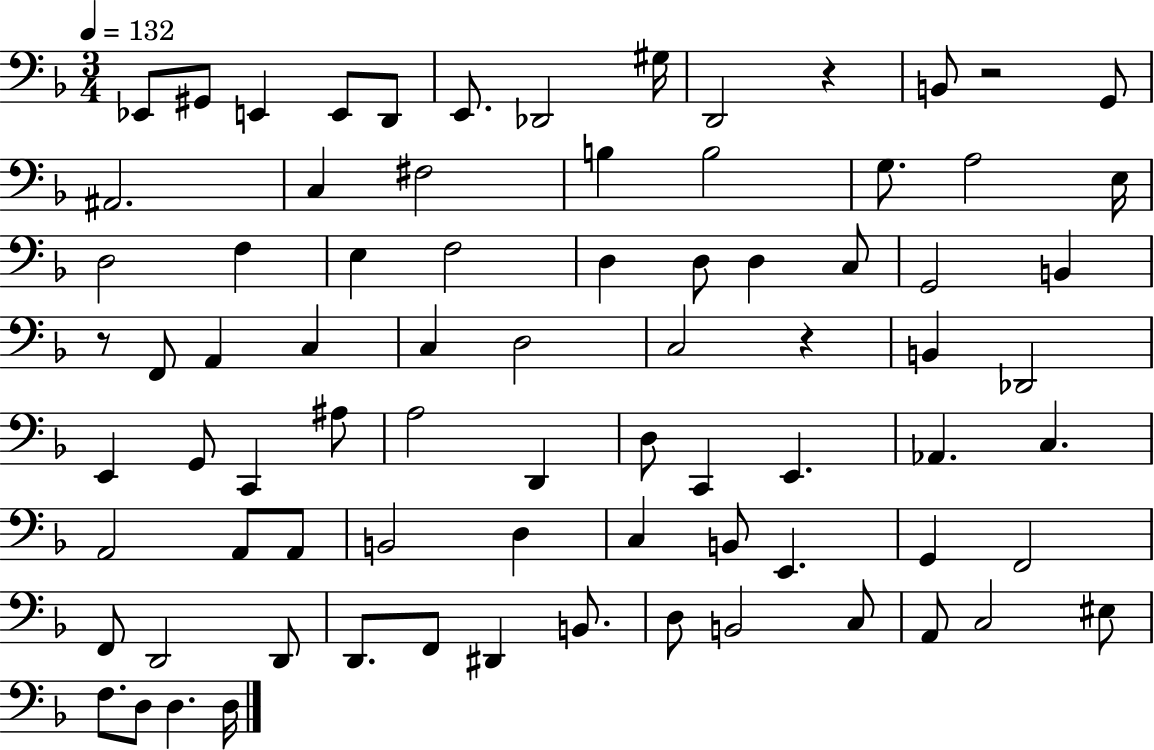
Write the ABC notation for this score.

X:1
T:
M:3/4
L:1/8
Q:1/4=132
K:F clef=bass
_E,, ^G,, =E,,2 =E,, D,, | E,,3/2 _D,,4 ^G,/2 | D,,4 z2 | =B,, z4 G,, |
^A,,6 | C,2 ^F,4 | =B,2 =B,4 | G,3/2 A,4 E,/2 |
D,4 F,2 | E,2 F,4 | D,2 D, D,2 C, | G,,4 =B,,2 |
z F,, A,,2 C,2 | C,2 D,4 | C,4 z2 | =B,,2 _D,,4 |
E,,2 G,, C,,2 ^A, | A,4 D,,2 | D, C,,2 E,,3 | _A,,3 C,3 |
A,,4 A,, A,, | =B,,4 D,2 | C,2 =B,, E,,3 | G,,2 F,,4 |
F,, D,,4 D,, | D,,3/2 F,, ^D,,2 =B,,3/2 | D, =B,,4 C, | A,, C,4 ^E, |
F,3/2 D, D,3 D,/2 |]